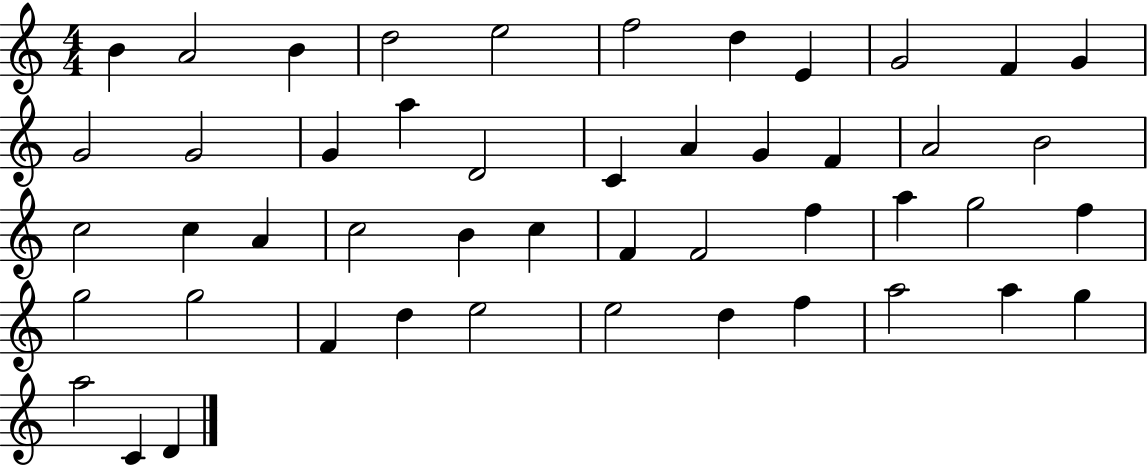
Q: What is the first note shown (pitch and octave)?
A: B4